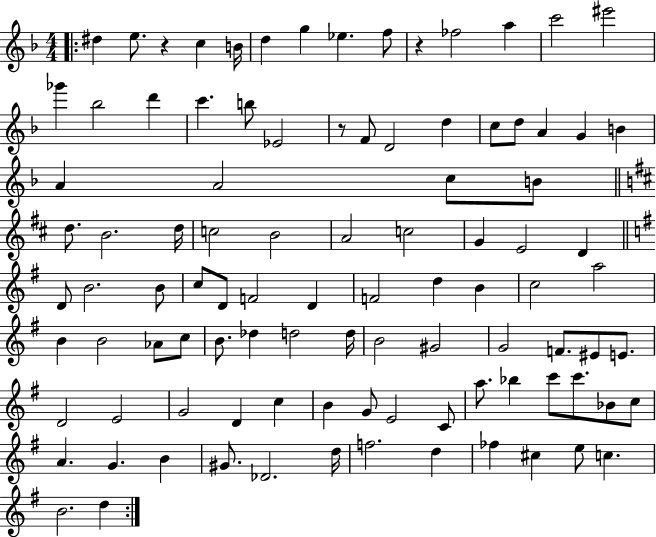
X:1
T:
M:4/4
L:1/8
K:F
|: ^d2 e3/2 z2 c2 =B/2 | d2 g2 _e3 f | z2 _f4 a2 | c'4 ^e'4 |
_g'2 b4 d'2 | c'3 =b _E4 | z F D4 d2 | c d A2 G2 =B2 |
A2 A4 c =B ||
K:D
d3/2 B6 d/2 | =c4 B4 | A4 =c4 | G2 E4 D2 ||
K:G
D B6 B | c D =F4 D2 | =F4 d2 B2 | c4 a4 |
B2 B4 _A c | B3/2 _d2 =d4 =d/2 | B4 ^G4 | G4 =F3/2 ^E =E3/2 |
D4 E4 | G4 D2 c2 | B2 G E4 C | a3/2 _b2 c' c'3/2 _B c |
A3 G3 B2 | ^G3/2 _D6 =d/2 | =f6 d2 | _f2 ^c2 e =c3 |
B6 d2 :|